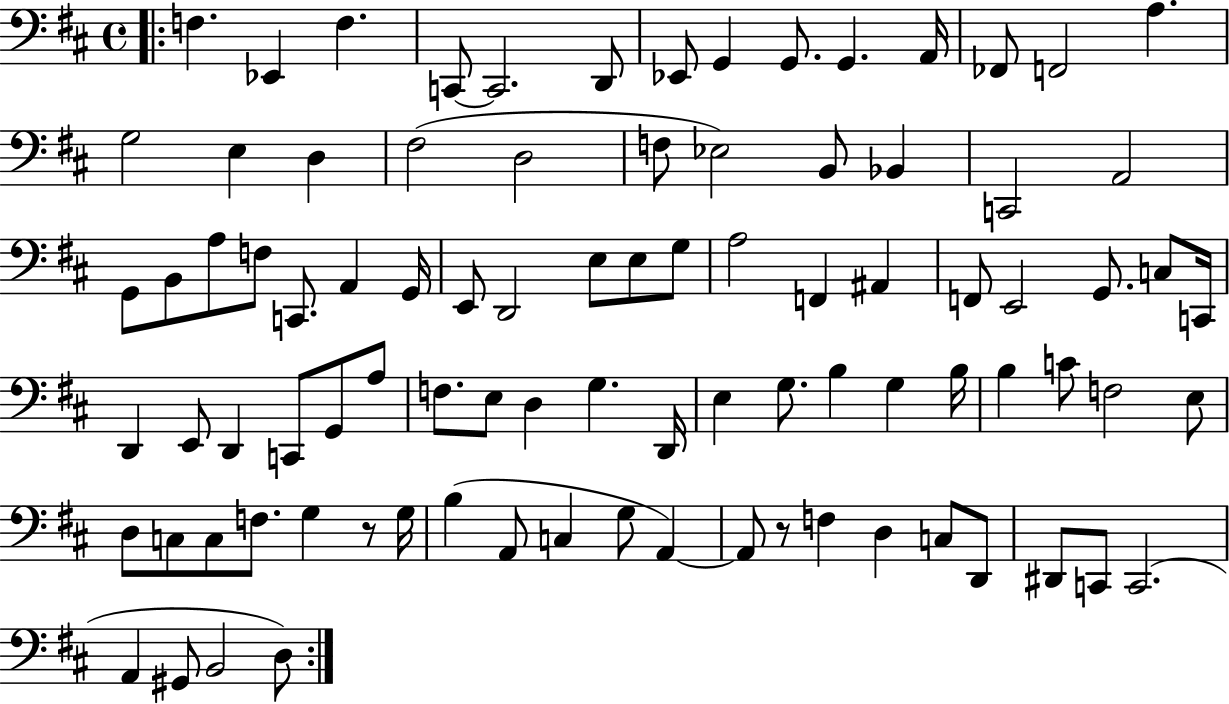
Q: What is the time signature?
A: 4/4